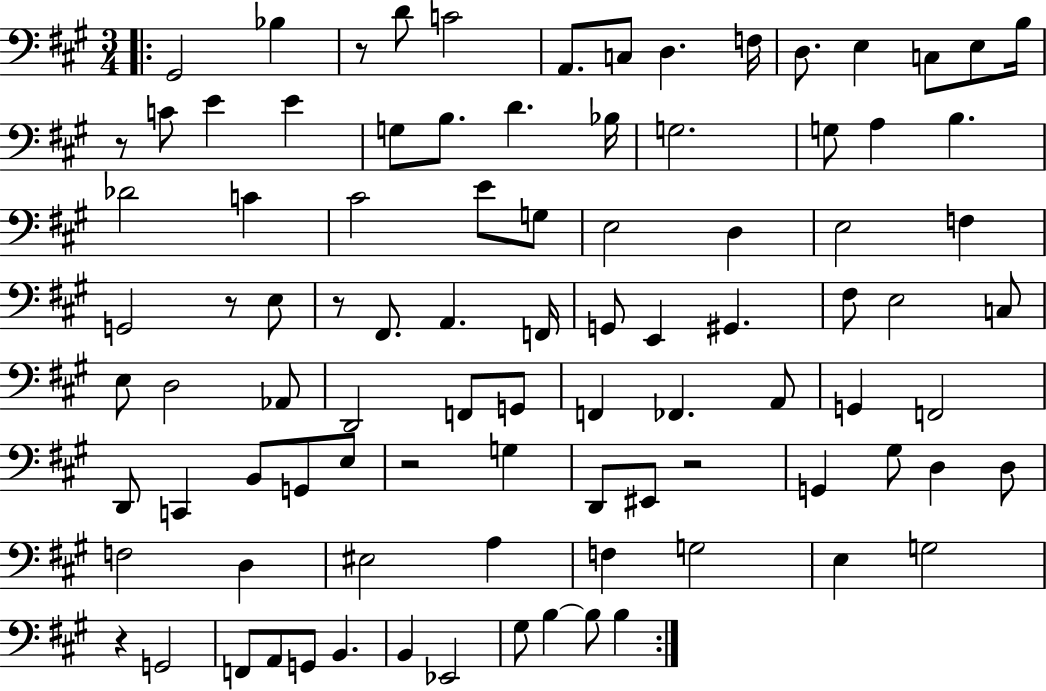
{
  \clef bass
  \numericTimeSignature
  \time 3/4
  \key a \major
  \repeat volta 2 { \bar ".|:" gis,2 bes4 | r8 d'8 c'2 | a,8. c8 d4. f16 | d8. e4 c8 e8 b16 | \break r8 c'8 e'4 e'4 | g8 b8. d'4. bes16 | g2. | g8 a4 b4. | \break des'2 c'4 | cis'2 e'8 g8 | e2 d4 | e2 f4 | \break g,2 r8 e8 | r8 fis,8. a,4. f,16 | g,8 e,4 gis,4. | fis8 e2 c8 | \break e8 d2 aes,8 | d,2 f,8 g,8 | f,4 fes,4. a,8 | g,4 f,2 | \break d,8 c,4 b,8 g,8 e8 | r2 g4 | d,8 eis,8 r2 | g,4 gis8 d4 d8 | \break f2 d4 | eis2 a4 | f4 g2 | e4 g2 | \break r4 g,2 | f,8 a,8 g,8 b,4. | b,4 ees,2 | gis8 b4~ b8 b4 | \break }
}